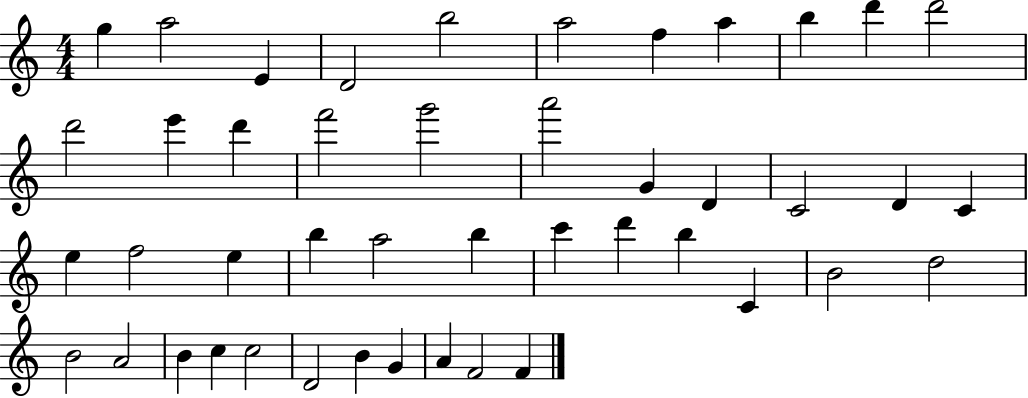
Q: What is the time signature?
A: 4/4